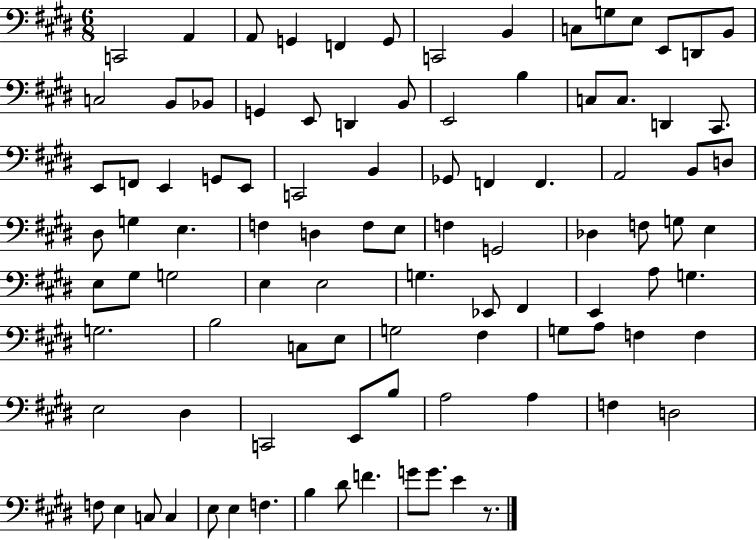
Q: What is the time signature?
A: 6/8